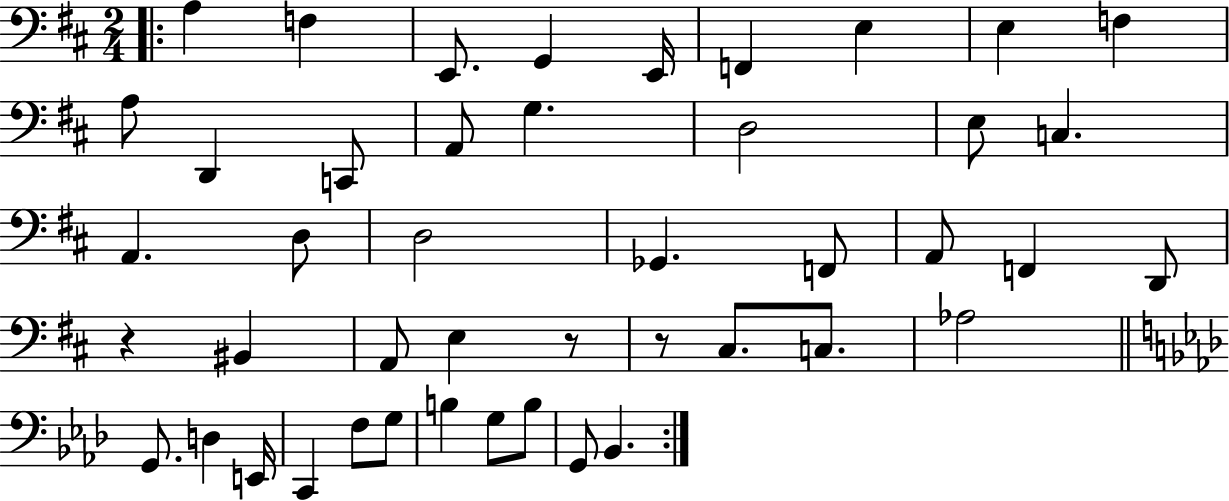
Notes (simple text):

A3/q F3/q E2/e. G2/q E2/s F2/q E3/q E3/q F3/q A3/e D2/q C2/e A2/e G3/q. D3/h E3/e C3/q. A2/q. D3/e D3/h Gb2/q. F2/e A2/e F2/q D2/e R/q B#2/q A2/e E3/q R/e R/e C#3/e. C3/e. Ab3/h G2/e. D3/q E2/s C2/q F3/e G3/e B3/q G3/e B3/e G2/e Bb2/q.